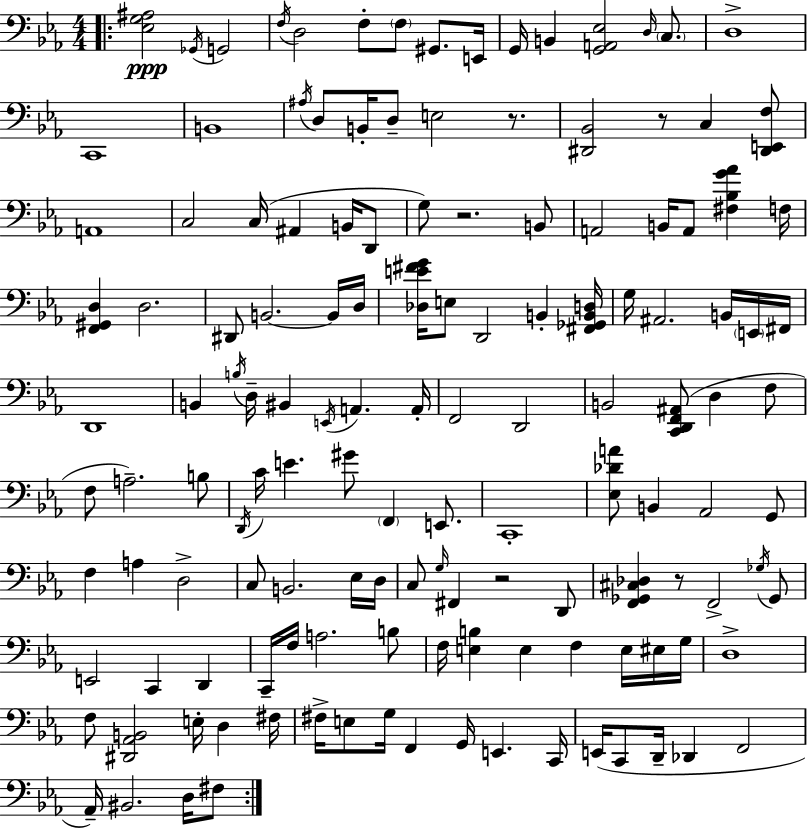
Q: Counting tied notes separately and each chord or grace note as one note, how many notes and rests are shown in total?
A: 138